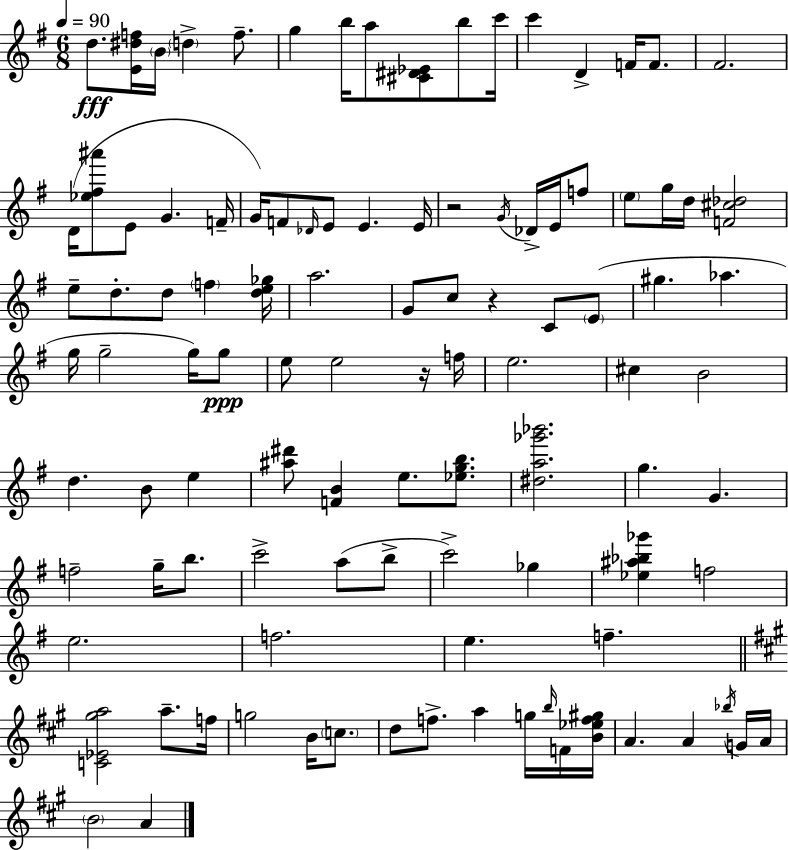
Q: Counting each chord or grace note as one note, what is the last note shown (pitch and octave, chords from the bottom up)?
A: A4